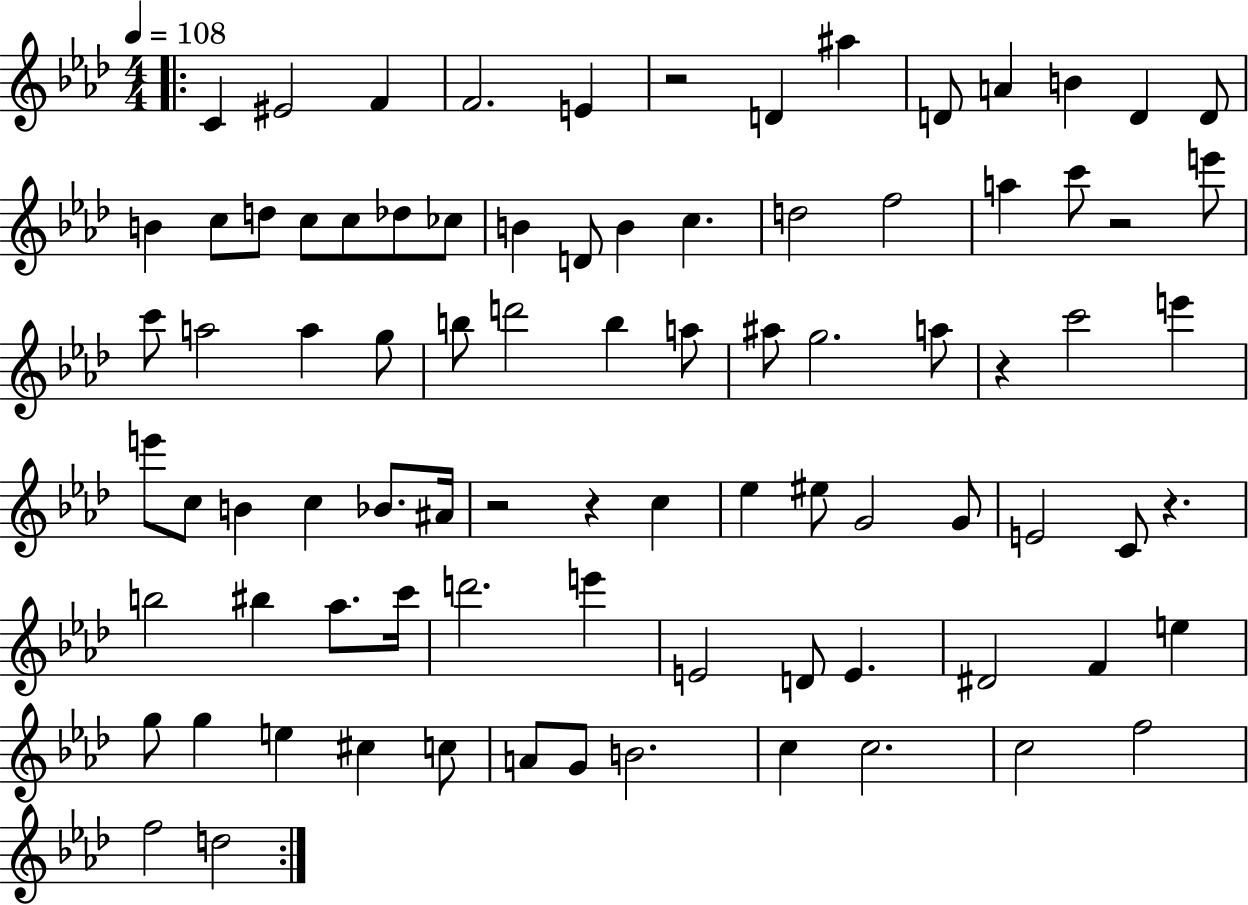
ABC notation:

X:1
T:
M:4/4
L:1/8
Q:1/4=108
K:Ab
|: C2 ^E4 F2 | F6 =E2 | z4 =D2 ^a2 | =D =A2 =B2 =D2 =D |
=B2 c =d c c _d _c | =B2 =D =B2 c3 | =d4 f4 | =a2 c' z4 =e' |
c' =a4 =a2 g | =b =d'4 =b2 =a | ^a g6 =a | z2 c'4 =e'2 |
=e' c =B2 c2 _B3/2 ^A/2 | z4 z2 c2 | e2 ^e G4 G | =E4 C z3 |
=b4 ^b2 a3/2 c'/2 | =d'6 =e'2 | =E4 =D =E3 | ^D4 F2 =e2 |
g g2 =e2 ^c2 =c | =A G =B6 | c2 c6 | c4 f4 |
f4 =d4 :|